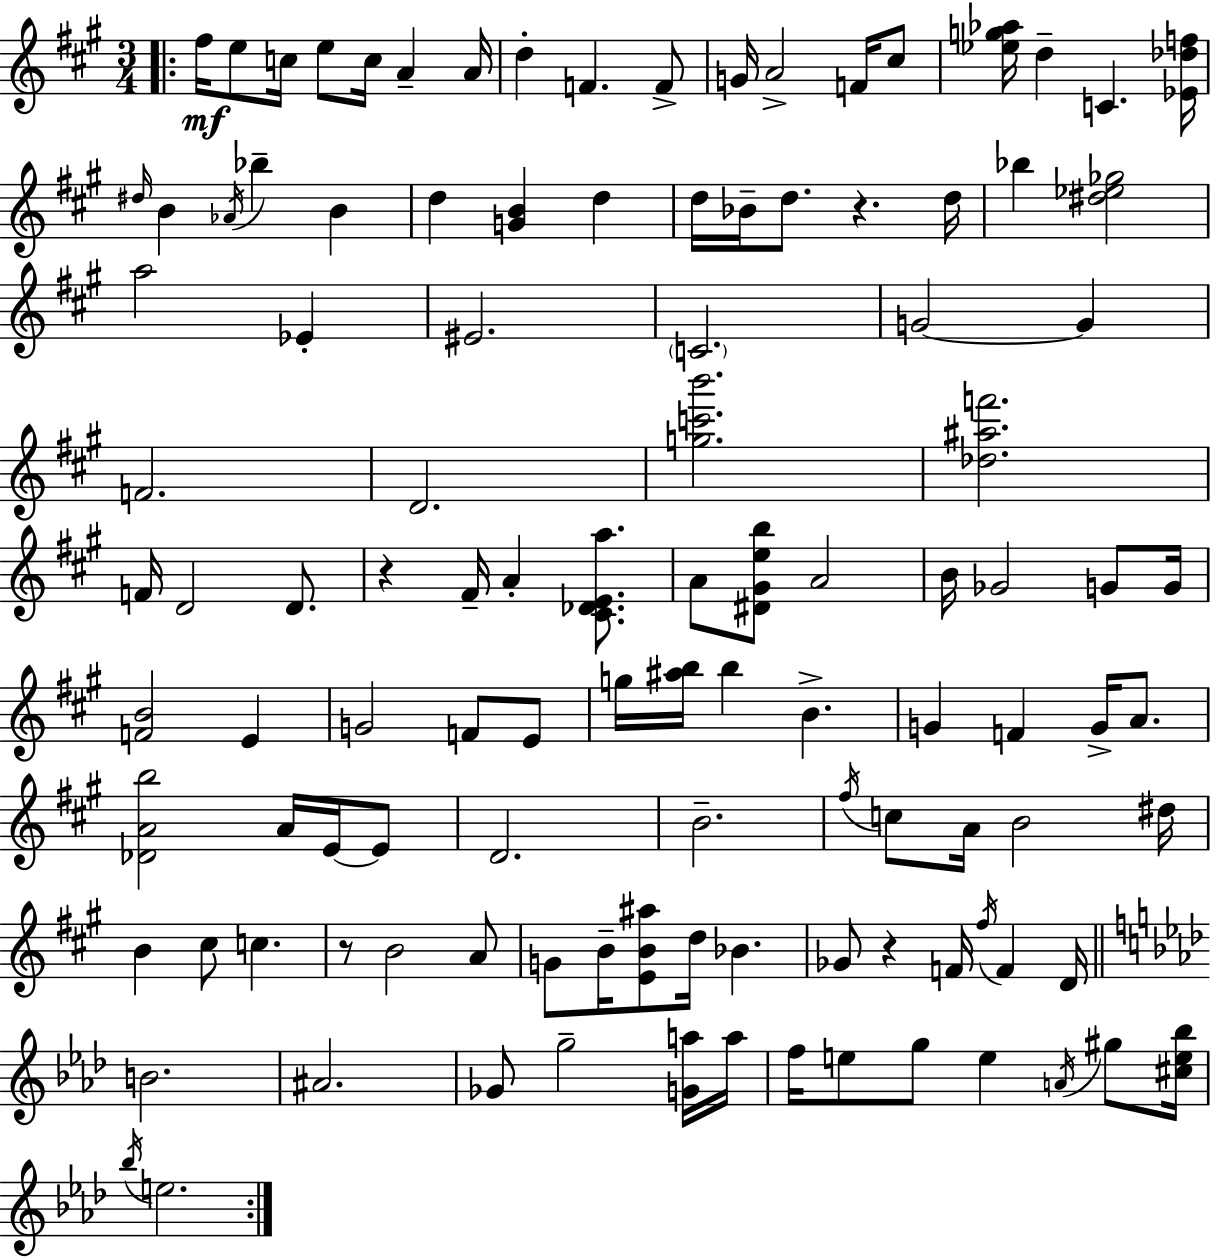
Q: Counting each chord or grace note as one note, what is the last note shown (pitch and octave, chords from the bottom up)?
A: E5